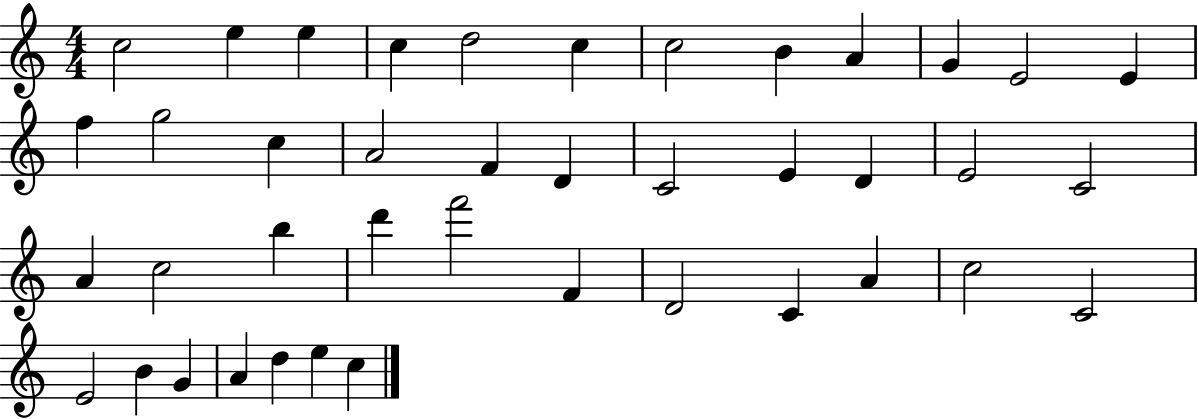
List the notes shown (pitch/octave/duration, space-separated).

C5/h E5/q E5/q C5/q D5/h C5/q C5/h B4/q A4/q G4/q E4/h E4/q F5/q G5/h C5/q A4/h F4/q D4/q C4/h E4/q D4/q E4/h C4/h A4/q C5/h B5/q D6/q F6/h F4/q D4/h C4/q A4/q C5/h C4/h E4/h B4/q G4/q A4/q D5/q E5/q C5/q